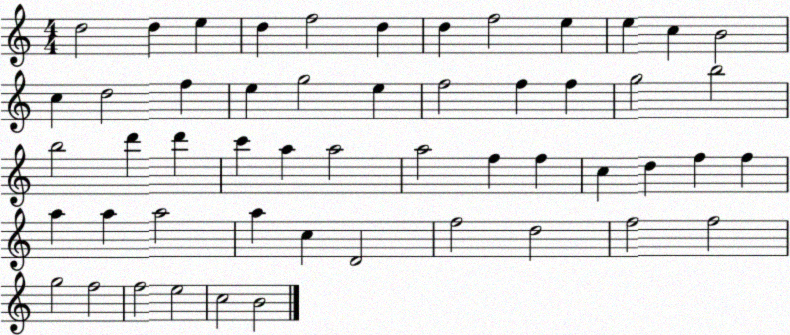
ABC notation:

X:1
T:
M:4/4
L:1/8
K:C
d4 d2 e2 | d2 f4 d2 | d2 f4 e2 | e2 c2 B4 |
c2 d4 f2 | e2 g4 e2 | f4 f2 f2 | g4 b4 |
b4 d'2 d'2 | c'2 a2 a4 | a4 f2 f2 | c2 d2 f2 f2 |
a2 a2 a4 | a2 c2 D4 | f4 d4 | f4 f4 |
g4 f4 | f4 e4 | c4 B4 |]